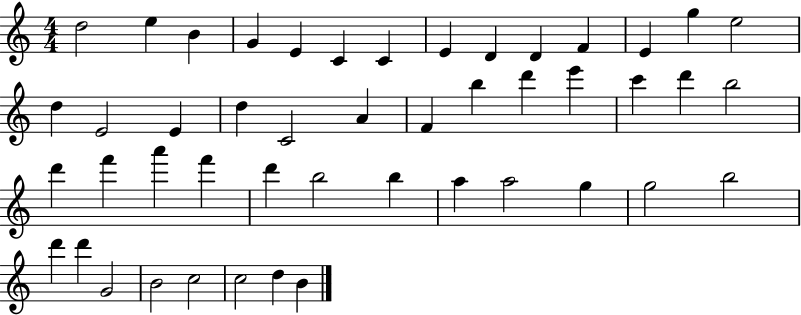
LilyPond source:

{
  \clef treble
  \numericTimeSignature
  \time 4/4
  \key c \major
  d''2 e''4 b'4 | g'4 e'4 c'4 c'4 | e'4 d'4 d'4 f'4 | e'4 g''4 e''2 | \break d''4 e'2 e'4 | d''4 c'2 a'4 | f'4 b''4 d'''4 e'''4 | c'''4 d'''4 b''2 | \break d'''4 f'''4 a'''4 f'''4 | d'''4 b''2 b''4 | a''4 a''2 g''4 | g''2 b''2 | \break d'''4 d'''4 g'2 | b'2 c''2 | c''2 d''4 b'4 | \bar "|."
}